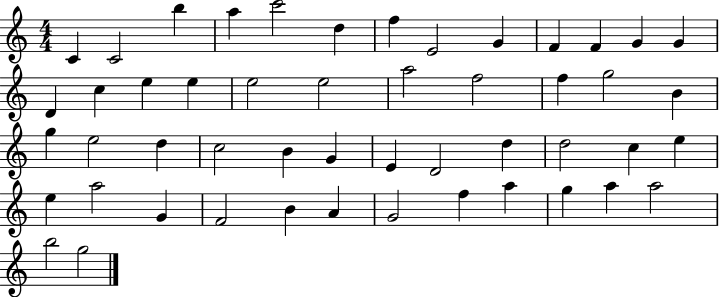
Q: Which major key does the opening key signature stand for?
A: C major